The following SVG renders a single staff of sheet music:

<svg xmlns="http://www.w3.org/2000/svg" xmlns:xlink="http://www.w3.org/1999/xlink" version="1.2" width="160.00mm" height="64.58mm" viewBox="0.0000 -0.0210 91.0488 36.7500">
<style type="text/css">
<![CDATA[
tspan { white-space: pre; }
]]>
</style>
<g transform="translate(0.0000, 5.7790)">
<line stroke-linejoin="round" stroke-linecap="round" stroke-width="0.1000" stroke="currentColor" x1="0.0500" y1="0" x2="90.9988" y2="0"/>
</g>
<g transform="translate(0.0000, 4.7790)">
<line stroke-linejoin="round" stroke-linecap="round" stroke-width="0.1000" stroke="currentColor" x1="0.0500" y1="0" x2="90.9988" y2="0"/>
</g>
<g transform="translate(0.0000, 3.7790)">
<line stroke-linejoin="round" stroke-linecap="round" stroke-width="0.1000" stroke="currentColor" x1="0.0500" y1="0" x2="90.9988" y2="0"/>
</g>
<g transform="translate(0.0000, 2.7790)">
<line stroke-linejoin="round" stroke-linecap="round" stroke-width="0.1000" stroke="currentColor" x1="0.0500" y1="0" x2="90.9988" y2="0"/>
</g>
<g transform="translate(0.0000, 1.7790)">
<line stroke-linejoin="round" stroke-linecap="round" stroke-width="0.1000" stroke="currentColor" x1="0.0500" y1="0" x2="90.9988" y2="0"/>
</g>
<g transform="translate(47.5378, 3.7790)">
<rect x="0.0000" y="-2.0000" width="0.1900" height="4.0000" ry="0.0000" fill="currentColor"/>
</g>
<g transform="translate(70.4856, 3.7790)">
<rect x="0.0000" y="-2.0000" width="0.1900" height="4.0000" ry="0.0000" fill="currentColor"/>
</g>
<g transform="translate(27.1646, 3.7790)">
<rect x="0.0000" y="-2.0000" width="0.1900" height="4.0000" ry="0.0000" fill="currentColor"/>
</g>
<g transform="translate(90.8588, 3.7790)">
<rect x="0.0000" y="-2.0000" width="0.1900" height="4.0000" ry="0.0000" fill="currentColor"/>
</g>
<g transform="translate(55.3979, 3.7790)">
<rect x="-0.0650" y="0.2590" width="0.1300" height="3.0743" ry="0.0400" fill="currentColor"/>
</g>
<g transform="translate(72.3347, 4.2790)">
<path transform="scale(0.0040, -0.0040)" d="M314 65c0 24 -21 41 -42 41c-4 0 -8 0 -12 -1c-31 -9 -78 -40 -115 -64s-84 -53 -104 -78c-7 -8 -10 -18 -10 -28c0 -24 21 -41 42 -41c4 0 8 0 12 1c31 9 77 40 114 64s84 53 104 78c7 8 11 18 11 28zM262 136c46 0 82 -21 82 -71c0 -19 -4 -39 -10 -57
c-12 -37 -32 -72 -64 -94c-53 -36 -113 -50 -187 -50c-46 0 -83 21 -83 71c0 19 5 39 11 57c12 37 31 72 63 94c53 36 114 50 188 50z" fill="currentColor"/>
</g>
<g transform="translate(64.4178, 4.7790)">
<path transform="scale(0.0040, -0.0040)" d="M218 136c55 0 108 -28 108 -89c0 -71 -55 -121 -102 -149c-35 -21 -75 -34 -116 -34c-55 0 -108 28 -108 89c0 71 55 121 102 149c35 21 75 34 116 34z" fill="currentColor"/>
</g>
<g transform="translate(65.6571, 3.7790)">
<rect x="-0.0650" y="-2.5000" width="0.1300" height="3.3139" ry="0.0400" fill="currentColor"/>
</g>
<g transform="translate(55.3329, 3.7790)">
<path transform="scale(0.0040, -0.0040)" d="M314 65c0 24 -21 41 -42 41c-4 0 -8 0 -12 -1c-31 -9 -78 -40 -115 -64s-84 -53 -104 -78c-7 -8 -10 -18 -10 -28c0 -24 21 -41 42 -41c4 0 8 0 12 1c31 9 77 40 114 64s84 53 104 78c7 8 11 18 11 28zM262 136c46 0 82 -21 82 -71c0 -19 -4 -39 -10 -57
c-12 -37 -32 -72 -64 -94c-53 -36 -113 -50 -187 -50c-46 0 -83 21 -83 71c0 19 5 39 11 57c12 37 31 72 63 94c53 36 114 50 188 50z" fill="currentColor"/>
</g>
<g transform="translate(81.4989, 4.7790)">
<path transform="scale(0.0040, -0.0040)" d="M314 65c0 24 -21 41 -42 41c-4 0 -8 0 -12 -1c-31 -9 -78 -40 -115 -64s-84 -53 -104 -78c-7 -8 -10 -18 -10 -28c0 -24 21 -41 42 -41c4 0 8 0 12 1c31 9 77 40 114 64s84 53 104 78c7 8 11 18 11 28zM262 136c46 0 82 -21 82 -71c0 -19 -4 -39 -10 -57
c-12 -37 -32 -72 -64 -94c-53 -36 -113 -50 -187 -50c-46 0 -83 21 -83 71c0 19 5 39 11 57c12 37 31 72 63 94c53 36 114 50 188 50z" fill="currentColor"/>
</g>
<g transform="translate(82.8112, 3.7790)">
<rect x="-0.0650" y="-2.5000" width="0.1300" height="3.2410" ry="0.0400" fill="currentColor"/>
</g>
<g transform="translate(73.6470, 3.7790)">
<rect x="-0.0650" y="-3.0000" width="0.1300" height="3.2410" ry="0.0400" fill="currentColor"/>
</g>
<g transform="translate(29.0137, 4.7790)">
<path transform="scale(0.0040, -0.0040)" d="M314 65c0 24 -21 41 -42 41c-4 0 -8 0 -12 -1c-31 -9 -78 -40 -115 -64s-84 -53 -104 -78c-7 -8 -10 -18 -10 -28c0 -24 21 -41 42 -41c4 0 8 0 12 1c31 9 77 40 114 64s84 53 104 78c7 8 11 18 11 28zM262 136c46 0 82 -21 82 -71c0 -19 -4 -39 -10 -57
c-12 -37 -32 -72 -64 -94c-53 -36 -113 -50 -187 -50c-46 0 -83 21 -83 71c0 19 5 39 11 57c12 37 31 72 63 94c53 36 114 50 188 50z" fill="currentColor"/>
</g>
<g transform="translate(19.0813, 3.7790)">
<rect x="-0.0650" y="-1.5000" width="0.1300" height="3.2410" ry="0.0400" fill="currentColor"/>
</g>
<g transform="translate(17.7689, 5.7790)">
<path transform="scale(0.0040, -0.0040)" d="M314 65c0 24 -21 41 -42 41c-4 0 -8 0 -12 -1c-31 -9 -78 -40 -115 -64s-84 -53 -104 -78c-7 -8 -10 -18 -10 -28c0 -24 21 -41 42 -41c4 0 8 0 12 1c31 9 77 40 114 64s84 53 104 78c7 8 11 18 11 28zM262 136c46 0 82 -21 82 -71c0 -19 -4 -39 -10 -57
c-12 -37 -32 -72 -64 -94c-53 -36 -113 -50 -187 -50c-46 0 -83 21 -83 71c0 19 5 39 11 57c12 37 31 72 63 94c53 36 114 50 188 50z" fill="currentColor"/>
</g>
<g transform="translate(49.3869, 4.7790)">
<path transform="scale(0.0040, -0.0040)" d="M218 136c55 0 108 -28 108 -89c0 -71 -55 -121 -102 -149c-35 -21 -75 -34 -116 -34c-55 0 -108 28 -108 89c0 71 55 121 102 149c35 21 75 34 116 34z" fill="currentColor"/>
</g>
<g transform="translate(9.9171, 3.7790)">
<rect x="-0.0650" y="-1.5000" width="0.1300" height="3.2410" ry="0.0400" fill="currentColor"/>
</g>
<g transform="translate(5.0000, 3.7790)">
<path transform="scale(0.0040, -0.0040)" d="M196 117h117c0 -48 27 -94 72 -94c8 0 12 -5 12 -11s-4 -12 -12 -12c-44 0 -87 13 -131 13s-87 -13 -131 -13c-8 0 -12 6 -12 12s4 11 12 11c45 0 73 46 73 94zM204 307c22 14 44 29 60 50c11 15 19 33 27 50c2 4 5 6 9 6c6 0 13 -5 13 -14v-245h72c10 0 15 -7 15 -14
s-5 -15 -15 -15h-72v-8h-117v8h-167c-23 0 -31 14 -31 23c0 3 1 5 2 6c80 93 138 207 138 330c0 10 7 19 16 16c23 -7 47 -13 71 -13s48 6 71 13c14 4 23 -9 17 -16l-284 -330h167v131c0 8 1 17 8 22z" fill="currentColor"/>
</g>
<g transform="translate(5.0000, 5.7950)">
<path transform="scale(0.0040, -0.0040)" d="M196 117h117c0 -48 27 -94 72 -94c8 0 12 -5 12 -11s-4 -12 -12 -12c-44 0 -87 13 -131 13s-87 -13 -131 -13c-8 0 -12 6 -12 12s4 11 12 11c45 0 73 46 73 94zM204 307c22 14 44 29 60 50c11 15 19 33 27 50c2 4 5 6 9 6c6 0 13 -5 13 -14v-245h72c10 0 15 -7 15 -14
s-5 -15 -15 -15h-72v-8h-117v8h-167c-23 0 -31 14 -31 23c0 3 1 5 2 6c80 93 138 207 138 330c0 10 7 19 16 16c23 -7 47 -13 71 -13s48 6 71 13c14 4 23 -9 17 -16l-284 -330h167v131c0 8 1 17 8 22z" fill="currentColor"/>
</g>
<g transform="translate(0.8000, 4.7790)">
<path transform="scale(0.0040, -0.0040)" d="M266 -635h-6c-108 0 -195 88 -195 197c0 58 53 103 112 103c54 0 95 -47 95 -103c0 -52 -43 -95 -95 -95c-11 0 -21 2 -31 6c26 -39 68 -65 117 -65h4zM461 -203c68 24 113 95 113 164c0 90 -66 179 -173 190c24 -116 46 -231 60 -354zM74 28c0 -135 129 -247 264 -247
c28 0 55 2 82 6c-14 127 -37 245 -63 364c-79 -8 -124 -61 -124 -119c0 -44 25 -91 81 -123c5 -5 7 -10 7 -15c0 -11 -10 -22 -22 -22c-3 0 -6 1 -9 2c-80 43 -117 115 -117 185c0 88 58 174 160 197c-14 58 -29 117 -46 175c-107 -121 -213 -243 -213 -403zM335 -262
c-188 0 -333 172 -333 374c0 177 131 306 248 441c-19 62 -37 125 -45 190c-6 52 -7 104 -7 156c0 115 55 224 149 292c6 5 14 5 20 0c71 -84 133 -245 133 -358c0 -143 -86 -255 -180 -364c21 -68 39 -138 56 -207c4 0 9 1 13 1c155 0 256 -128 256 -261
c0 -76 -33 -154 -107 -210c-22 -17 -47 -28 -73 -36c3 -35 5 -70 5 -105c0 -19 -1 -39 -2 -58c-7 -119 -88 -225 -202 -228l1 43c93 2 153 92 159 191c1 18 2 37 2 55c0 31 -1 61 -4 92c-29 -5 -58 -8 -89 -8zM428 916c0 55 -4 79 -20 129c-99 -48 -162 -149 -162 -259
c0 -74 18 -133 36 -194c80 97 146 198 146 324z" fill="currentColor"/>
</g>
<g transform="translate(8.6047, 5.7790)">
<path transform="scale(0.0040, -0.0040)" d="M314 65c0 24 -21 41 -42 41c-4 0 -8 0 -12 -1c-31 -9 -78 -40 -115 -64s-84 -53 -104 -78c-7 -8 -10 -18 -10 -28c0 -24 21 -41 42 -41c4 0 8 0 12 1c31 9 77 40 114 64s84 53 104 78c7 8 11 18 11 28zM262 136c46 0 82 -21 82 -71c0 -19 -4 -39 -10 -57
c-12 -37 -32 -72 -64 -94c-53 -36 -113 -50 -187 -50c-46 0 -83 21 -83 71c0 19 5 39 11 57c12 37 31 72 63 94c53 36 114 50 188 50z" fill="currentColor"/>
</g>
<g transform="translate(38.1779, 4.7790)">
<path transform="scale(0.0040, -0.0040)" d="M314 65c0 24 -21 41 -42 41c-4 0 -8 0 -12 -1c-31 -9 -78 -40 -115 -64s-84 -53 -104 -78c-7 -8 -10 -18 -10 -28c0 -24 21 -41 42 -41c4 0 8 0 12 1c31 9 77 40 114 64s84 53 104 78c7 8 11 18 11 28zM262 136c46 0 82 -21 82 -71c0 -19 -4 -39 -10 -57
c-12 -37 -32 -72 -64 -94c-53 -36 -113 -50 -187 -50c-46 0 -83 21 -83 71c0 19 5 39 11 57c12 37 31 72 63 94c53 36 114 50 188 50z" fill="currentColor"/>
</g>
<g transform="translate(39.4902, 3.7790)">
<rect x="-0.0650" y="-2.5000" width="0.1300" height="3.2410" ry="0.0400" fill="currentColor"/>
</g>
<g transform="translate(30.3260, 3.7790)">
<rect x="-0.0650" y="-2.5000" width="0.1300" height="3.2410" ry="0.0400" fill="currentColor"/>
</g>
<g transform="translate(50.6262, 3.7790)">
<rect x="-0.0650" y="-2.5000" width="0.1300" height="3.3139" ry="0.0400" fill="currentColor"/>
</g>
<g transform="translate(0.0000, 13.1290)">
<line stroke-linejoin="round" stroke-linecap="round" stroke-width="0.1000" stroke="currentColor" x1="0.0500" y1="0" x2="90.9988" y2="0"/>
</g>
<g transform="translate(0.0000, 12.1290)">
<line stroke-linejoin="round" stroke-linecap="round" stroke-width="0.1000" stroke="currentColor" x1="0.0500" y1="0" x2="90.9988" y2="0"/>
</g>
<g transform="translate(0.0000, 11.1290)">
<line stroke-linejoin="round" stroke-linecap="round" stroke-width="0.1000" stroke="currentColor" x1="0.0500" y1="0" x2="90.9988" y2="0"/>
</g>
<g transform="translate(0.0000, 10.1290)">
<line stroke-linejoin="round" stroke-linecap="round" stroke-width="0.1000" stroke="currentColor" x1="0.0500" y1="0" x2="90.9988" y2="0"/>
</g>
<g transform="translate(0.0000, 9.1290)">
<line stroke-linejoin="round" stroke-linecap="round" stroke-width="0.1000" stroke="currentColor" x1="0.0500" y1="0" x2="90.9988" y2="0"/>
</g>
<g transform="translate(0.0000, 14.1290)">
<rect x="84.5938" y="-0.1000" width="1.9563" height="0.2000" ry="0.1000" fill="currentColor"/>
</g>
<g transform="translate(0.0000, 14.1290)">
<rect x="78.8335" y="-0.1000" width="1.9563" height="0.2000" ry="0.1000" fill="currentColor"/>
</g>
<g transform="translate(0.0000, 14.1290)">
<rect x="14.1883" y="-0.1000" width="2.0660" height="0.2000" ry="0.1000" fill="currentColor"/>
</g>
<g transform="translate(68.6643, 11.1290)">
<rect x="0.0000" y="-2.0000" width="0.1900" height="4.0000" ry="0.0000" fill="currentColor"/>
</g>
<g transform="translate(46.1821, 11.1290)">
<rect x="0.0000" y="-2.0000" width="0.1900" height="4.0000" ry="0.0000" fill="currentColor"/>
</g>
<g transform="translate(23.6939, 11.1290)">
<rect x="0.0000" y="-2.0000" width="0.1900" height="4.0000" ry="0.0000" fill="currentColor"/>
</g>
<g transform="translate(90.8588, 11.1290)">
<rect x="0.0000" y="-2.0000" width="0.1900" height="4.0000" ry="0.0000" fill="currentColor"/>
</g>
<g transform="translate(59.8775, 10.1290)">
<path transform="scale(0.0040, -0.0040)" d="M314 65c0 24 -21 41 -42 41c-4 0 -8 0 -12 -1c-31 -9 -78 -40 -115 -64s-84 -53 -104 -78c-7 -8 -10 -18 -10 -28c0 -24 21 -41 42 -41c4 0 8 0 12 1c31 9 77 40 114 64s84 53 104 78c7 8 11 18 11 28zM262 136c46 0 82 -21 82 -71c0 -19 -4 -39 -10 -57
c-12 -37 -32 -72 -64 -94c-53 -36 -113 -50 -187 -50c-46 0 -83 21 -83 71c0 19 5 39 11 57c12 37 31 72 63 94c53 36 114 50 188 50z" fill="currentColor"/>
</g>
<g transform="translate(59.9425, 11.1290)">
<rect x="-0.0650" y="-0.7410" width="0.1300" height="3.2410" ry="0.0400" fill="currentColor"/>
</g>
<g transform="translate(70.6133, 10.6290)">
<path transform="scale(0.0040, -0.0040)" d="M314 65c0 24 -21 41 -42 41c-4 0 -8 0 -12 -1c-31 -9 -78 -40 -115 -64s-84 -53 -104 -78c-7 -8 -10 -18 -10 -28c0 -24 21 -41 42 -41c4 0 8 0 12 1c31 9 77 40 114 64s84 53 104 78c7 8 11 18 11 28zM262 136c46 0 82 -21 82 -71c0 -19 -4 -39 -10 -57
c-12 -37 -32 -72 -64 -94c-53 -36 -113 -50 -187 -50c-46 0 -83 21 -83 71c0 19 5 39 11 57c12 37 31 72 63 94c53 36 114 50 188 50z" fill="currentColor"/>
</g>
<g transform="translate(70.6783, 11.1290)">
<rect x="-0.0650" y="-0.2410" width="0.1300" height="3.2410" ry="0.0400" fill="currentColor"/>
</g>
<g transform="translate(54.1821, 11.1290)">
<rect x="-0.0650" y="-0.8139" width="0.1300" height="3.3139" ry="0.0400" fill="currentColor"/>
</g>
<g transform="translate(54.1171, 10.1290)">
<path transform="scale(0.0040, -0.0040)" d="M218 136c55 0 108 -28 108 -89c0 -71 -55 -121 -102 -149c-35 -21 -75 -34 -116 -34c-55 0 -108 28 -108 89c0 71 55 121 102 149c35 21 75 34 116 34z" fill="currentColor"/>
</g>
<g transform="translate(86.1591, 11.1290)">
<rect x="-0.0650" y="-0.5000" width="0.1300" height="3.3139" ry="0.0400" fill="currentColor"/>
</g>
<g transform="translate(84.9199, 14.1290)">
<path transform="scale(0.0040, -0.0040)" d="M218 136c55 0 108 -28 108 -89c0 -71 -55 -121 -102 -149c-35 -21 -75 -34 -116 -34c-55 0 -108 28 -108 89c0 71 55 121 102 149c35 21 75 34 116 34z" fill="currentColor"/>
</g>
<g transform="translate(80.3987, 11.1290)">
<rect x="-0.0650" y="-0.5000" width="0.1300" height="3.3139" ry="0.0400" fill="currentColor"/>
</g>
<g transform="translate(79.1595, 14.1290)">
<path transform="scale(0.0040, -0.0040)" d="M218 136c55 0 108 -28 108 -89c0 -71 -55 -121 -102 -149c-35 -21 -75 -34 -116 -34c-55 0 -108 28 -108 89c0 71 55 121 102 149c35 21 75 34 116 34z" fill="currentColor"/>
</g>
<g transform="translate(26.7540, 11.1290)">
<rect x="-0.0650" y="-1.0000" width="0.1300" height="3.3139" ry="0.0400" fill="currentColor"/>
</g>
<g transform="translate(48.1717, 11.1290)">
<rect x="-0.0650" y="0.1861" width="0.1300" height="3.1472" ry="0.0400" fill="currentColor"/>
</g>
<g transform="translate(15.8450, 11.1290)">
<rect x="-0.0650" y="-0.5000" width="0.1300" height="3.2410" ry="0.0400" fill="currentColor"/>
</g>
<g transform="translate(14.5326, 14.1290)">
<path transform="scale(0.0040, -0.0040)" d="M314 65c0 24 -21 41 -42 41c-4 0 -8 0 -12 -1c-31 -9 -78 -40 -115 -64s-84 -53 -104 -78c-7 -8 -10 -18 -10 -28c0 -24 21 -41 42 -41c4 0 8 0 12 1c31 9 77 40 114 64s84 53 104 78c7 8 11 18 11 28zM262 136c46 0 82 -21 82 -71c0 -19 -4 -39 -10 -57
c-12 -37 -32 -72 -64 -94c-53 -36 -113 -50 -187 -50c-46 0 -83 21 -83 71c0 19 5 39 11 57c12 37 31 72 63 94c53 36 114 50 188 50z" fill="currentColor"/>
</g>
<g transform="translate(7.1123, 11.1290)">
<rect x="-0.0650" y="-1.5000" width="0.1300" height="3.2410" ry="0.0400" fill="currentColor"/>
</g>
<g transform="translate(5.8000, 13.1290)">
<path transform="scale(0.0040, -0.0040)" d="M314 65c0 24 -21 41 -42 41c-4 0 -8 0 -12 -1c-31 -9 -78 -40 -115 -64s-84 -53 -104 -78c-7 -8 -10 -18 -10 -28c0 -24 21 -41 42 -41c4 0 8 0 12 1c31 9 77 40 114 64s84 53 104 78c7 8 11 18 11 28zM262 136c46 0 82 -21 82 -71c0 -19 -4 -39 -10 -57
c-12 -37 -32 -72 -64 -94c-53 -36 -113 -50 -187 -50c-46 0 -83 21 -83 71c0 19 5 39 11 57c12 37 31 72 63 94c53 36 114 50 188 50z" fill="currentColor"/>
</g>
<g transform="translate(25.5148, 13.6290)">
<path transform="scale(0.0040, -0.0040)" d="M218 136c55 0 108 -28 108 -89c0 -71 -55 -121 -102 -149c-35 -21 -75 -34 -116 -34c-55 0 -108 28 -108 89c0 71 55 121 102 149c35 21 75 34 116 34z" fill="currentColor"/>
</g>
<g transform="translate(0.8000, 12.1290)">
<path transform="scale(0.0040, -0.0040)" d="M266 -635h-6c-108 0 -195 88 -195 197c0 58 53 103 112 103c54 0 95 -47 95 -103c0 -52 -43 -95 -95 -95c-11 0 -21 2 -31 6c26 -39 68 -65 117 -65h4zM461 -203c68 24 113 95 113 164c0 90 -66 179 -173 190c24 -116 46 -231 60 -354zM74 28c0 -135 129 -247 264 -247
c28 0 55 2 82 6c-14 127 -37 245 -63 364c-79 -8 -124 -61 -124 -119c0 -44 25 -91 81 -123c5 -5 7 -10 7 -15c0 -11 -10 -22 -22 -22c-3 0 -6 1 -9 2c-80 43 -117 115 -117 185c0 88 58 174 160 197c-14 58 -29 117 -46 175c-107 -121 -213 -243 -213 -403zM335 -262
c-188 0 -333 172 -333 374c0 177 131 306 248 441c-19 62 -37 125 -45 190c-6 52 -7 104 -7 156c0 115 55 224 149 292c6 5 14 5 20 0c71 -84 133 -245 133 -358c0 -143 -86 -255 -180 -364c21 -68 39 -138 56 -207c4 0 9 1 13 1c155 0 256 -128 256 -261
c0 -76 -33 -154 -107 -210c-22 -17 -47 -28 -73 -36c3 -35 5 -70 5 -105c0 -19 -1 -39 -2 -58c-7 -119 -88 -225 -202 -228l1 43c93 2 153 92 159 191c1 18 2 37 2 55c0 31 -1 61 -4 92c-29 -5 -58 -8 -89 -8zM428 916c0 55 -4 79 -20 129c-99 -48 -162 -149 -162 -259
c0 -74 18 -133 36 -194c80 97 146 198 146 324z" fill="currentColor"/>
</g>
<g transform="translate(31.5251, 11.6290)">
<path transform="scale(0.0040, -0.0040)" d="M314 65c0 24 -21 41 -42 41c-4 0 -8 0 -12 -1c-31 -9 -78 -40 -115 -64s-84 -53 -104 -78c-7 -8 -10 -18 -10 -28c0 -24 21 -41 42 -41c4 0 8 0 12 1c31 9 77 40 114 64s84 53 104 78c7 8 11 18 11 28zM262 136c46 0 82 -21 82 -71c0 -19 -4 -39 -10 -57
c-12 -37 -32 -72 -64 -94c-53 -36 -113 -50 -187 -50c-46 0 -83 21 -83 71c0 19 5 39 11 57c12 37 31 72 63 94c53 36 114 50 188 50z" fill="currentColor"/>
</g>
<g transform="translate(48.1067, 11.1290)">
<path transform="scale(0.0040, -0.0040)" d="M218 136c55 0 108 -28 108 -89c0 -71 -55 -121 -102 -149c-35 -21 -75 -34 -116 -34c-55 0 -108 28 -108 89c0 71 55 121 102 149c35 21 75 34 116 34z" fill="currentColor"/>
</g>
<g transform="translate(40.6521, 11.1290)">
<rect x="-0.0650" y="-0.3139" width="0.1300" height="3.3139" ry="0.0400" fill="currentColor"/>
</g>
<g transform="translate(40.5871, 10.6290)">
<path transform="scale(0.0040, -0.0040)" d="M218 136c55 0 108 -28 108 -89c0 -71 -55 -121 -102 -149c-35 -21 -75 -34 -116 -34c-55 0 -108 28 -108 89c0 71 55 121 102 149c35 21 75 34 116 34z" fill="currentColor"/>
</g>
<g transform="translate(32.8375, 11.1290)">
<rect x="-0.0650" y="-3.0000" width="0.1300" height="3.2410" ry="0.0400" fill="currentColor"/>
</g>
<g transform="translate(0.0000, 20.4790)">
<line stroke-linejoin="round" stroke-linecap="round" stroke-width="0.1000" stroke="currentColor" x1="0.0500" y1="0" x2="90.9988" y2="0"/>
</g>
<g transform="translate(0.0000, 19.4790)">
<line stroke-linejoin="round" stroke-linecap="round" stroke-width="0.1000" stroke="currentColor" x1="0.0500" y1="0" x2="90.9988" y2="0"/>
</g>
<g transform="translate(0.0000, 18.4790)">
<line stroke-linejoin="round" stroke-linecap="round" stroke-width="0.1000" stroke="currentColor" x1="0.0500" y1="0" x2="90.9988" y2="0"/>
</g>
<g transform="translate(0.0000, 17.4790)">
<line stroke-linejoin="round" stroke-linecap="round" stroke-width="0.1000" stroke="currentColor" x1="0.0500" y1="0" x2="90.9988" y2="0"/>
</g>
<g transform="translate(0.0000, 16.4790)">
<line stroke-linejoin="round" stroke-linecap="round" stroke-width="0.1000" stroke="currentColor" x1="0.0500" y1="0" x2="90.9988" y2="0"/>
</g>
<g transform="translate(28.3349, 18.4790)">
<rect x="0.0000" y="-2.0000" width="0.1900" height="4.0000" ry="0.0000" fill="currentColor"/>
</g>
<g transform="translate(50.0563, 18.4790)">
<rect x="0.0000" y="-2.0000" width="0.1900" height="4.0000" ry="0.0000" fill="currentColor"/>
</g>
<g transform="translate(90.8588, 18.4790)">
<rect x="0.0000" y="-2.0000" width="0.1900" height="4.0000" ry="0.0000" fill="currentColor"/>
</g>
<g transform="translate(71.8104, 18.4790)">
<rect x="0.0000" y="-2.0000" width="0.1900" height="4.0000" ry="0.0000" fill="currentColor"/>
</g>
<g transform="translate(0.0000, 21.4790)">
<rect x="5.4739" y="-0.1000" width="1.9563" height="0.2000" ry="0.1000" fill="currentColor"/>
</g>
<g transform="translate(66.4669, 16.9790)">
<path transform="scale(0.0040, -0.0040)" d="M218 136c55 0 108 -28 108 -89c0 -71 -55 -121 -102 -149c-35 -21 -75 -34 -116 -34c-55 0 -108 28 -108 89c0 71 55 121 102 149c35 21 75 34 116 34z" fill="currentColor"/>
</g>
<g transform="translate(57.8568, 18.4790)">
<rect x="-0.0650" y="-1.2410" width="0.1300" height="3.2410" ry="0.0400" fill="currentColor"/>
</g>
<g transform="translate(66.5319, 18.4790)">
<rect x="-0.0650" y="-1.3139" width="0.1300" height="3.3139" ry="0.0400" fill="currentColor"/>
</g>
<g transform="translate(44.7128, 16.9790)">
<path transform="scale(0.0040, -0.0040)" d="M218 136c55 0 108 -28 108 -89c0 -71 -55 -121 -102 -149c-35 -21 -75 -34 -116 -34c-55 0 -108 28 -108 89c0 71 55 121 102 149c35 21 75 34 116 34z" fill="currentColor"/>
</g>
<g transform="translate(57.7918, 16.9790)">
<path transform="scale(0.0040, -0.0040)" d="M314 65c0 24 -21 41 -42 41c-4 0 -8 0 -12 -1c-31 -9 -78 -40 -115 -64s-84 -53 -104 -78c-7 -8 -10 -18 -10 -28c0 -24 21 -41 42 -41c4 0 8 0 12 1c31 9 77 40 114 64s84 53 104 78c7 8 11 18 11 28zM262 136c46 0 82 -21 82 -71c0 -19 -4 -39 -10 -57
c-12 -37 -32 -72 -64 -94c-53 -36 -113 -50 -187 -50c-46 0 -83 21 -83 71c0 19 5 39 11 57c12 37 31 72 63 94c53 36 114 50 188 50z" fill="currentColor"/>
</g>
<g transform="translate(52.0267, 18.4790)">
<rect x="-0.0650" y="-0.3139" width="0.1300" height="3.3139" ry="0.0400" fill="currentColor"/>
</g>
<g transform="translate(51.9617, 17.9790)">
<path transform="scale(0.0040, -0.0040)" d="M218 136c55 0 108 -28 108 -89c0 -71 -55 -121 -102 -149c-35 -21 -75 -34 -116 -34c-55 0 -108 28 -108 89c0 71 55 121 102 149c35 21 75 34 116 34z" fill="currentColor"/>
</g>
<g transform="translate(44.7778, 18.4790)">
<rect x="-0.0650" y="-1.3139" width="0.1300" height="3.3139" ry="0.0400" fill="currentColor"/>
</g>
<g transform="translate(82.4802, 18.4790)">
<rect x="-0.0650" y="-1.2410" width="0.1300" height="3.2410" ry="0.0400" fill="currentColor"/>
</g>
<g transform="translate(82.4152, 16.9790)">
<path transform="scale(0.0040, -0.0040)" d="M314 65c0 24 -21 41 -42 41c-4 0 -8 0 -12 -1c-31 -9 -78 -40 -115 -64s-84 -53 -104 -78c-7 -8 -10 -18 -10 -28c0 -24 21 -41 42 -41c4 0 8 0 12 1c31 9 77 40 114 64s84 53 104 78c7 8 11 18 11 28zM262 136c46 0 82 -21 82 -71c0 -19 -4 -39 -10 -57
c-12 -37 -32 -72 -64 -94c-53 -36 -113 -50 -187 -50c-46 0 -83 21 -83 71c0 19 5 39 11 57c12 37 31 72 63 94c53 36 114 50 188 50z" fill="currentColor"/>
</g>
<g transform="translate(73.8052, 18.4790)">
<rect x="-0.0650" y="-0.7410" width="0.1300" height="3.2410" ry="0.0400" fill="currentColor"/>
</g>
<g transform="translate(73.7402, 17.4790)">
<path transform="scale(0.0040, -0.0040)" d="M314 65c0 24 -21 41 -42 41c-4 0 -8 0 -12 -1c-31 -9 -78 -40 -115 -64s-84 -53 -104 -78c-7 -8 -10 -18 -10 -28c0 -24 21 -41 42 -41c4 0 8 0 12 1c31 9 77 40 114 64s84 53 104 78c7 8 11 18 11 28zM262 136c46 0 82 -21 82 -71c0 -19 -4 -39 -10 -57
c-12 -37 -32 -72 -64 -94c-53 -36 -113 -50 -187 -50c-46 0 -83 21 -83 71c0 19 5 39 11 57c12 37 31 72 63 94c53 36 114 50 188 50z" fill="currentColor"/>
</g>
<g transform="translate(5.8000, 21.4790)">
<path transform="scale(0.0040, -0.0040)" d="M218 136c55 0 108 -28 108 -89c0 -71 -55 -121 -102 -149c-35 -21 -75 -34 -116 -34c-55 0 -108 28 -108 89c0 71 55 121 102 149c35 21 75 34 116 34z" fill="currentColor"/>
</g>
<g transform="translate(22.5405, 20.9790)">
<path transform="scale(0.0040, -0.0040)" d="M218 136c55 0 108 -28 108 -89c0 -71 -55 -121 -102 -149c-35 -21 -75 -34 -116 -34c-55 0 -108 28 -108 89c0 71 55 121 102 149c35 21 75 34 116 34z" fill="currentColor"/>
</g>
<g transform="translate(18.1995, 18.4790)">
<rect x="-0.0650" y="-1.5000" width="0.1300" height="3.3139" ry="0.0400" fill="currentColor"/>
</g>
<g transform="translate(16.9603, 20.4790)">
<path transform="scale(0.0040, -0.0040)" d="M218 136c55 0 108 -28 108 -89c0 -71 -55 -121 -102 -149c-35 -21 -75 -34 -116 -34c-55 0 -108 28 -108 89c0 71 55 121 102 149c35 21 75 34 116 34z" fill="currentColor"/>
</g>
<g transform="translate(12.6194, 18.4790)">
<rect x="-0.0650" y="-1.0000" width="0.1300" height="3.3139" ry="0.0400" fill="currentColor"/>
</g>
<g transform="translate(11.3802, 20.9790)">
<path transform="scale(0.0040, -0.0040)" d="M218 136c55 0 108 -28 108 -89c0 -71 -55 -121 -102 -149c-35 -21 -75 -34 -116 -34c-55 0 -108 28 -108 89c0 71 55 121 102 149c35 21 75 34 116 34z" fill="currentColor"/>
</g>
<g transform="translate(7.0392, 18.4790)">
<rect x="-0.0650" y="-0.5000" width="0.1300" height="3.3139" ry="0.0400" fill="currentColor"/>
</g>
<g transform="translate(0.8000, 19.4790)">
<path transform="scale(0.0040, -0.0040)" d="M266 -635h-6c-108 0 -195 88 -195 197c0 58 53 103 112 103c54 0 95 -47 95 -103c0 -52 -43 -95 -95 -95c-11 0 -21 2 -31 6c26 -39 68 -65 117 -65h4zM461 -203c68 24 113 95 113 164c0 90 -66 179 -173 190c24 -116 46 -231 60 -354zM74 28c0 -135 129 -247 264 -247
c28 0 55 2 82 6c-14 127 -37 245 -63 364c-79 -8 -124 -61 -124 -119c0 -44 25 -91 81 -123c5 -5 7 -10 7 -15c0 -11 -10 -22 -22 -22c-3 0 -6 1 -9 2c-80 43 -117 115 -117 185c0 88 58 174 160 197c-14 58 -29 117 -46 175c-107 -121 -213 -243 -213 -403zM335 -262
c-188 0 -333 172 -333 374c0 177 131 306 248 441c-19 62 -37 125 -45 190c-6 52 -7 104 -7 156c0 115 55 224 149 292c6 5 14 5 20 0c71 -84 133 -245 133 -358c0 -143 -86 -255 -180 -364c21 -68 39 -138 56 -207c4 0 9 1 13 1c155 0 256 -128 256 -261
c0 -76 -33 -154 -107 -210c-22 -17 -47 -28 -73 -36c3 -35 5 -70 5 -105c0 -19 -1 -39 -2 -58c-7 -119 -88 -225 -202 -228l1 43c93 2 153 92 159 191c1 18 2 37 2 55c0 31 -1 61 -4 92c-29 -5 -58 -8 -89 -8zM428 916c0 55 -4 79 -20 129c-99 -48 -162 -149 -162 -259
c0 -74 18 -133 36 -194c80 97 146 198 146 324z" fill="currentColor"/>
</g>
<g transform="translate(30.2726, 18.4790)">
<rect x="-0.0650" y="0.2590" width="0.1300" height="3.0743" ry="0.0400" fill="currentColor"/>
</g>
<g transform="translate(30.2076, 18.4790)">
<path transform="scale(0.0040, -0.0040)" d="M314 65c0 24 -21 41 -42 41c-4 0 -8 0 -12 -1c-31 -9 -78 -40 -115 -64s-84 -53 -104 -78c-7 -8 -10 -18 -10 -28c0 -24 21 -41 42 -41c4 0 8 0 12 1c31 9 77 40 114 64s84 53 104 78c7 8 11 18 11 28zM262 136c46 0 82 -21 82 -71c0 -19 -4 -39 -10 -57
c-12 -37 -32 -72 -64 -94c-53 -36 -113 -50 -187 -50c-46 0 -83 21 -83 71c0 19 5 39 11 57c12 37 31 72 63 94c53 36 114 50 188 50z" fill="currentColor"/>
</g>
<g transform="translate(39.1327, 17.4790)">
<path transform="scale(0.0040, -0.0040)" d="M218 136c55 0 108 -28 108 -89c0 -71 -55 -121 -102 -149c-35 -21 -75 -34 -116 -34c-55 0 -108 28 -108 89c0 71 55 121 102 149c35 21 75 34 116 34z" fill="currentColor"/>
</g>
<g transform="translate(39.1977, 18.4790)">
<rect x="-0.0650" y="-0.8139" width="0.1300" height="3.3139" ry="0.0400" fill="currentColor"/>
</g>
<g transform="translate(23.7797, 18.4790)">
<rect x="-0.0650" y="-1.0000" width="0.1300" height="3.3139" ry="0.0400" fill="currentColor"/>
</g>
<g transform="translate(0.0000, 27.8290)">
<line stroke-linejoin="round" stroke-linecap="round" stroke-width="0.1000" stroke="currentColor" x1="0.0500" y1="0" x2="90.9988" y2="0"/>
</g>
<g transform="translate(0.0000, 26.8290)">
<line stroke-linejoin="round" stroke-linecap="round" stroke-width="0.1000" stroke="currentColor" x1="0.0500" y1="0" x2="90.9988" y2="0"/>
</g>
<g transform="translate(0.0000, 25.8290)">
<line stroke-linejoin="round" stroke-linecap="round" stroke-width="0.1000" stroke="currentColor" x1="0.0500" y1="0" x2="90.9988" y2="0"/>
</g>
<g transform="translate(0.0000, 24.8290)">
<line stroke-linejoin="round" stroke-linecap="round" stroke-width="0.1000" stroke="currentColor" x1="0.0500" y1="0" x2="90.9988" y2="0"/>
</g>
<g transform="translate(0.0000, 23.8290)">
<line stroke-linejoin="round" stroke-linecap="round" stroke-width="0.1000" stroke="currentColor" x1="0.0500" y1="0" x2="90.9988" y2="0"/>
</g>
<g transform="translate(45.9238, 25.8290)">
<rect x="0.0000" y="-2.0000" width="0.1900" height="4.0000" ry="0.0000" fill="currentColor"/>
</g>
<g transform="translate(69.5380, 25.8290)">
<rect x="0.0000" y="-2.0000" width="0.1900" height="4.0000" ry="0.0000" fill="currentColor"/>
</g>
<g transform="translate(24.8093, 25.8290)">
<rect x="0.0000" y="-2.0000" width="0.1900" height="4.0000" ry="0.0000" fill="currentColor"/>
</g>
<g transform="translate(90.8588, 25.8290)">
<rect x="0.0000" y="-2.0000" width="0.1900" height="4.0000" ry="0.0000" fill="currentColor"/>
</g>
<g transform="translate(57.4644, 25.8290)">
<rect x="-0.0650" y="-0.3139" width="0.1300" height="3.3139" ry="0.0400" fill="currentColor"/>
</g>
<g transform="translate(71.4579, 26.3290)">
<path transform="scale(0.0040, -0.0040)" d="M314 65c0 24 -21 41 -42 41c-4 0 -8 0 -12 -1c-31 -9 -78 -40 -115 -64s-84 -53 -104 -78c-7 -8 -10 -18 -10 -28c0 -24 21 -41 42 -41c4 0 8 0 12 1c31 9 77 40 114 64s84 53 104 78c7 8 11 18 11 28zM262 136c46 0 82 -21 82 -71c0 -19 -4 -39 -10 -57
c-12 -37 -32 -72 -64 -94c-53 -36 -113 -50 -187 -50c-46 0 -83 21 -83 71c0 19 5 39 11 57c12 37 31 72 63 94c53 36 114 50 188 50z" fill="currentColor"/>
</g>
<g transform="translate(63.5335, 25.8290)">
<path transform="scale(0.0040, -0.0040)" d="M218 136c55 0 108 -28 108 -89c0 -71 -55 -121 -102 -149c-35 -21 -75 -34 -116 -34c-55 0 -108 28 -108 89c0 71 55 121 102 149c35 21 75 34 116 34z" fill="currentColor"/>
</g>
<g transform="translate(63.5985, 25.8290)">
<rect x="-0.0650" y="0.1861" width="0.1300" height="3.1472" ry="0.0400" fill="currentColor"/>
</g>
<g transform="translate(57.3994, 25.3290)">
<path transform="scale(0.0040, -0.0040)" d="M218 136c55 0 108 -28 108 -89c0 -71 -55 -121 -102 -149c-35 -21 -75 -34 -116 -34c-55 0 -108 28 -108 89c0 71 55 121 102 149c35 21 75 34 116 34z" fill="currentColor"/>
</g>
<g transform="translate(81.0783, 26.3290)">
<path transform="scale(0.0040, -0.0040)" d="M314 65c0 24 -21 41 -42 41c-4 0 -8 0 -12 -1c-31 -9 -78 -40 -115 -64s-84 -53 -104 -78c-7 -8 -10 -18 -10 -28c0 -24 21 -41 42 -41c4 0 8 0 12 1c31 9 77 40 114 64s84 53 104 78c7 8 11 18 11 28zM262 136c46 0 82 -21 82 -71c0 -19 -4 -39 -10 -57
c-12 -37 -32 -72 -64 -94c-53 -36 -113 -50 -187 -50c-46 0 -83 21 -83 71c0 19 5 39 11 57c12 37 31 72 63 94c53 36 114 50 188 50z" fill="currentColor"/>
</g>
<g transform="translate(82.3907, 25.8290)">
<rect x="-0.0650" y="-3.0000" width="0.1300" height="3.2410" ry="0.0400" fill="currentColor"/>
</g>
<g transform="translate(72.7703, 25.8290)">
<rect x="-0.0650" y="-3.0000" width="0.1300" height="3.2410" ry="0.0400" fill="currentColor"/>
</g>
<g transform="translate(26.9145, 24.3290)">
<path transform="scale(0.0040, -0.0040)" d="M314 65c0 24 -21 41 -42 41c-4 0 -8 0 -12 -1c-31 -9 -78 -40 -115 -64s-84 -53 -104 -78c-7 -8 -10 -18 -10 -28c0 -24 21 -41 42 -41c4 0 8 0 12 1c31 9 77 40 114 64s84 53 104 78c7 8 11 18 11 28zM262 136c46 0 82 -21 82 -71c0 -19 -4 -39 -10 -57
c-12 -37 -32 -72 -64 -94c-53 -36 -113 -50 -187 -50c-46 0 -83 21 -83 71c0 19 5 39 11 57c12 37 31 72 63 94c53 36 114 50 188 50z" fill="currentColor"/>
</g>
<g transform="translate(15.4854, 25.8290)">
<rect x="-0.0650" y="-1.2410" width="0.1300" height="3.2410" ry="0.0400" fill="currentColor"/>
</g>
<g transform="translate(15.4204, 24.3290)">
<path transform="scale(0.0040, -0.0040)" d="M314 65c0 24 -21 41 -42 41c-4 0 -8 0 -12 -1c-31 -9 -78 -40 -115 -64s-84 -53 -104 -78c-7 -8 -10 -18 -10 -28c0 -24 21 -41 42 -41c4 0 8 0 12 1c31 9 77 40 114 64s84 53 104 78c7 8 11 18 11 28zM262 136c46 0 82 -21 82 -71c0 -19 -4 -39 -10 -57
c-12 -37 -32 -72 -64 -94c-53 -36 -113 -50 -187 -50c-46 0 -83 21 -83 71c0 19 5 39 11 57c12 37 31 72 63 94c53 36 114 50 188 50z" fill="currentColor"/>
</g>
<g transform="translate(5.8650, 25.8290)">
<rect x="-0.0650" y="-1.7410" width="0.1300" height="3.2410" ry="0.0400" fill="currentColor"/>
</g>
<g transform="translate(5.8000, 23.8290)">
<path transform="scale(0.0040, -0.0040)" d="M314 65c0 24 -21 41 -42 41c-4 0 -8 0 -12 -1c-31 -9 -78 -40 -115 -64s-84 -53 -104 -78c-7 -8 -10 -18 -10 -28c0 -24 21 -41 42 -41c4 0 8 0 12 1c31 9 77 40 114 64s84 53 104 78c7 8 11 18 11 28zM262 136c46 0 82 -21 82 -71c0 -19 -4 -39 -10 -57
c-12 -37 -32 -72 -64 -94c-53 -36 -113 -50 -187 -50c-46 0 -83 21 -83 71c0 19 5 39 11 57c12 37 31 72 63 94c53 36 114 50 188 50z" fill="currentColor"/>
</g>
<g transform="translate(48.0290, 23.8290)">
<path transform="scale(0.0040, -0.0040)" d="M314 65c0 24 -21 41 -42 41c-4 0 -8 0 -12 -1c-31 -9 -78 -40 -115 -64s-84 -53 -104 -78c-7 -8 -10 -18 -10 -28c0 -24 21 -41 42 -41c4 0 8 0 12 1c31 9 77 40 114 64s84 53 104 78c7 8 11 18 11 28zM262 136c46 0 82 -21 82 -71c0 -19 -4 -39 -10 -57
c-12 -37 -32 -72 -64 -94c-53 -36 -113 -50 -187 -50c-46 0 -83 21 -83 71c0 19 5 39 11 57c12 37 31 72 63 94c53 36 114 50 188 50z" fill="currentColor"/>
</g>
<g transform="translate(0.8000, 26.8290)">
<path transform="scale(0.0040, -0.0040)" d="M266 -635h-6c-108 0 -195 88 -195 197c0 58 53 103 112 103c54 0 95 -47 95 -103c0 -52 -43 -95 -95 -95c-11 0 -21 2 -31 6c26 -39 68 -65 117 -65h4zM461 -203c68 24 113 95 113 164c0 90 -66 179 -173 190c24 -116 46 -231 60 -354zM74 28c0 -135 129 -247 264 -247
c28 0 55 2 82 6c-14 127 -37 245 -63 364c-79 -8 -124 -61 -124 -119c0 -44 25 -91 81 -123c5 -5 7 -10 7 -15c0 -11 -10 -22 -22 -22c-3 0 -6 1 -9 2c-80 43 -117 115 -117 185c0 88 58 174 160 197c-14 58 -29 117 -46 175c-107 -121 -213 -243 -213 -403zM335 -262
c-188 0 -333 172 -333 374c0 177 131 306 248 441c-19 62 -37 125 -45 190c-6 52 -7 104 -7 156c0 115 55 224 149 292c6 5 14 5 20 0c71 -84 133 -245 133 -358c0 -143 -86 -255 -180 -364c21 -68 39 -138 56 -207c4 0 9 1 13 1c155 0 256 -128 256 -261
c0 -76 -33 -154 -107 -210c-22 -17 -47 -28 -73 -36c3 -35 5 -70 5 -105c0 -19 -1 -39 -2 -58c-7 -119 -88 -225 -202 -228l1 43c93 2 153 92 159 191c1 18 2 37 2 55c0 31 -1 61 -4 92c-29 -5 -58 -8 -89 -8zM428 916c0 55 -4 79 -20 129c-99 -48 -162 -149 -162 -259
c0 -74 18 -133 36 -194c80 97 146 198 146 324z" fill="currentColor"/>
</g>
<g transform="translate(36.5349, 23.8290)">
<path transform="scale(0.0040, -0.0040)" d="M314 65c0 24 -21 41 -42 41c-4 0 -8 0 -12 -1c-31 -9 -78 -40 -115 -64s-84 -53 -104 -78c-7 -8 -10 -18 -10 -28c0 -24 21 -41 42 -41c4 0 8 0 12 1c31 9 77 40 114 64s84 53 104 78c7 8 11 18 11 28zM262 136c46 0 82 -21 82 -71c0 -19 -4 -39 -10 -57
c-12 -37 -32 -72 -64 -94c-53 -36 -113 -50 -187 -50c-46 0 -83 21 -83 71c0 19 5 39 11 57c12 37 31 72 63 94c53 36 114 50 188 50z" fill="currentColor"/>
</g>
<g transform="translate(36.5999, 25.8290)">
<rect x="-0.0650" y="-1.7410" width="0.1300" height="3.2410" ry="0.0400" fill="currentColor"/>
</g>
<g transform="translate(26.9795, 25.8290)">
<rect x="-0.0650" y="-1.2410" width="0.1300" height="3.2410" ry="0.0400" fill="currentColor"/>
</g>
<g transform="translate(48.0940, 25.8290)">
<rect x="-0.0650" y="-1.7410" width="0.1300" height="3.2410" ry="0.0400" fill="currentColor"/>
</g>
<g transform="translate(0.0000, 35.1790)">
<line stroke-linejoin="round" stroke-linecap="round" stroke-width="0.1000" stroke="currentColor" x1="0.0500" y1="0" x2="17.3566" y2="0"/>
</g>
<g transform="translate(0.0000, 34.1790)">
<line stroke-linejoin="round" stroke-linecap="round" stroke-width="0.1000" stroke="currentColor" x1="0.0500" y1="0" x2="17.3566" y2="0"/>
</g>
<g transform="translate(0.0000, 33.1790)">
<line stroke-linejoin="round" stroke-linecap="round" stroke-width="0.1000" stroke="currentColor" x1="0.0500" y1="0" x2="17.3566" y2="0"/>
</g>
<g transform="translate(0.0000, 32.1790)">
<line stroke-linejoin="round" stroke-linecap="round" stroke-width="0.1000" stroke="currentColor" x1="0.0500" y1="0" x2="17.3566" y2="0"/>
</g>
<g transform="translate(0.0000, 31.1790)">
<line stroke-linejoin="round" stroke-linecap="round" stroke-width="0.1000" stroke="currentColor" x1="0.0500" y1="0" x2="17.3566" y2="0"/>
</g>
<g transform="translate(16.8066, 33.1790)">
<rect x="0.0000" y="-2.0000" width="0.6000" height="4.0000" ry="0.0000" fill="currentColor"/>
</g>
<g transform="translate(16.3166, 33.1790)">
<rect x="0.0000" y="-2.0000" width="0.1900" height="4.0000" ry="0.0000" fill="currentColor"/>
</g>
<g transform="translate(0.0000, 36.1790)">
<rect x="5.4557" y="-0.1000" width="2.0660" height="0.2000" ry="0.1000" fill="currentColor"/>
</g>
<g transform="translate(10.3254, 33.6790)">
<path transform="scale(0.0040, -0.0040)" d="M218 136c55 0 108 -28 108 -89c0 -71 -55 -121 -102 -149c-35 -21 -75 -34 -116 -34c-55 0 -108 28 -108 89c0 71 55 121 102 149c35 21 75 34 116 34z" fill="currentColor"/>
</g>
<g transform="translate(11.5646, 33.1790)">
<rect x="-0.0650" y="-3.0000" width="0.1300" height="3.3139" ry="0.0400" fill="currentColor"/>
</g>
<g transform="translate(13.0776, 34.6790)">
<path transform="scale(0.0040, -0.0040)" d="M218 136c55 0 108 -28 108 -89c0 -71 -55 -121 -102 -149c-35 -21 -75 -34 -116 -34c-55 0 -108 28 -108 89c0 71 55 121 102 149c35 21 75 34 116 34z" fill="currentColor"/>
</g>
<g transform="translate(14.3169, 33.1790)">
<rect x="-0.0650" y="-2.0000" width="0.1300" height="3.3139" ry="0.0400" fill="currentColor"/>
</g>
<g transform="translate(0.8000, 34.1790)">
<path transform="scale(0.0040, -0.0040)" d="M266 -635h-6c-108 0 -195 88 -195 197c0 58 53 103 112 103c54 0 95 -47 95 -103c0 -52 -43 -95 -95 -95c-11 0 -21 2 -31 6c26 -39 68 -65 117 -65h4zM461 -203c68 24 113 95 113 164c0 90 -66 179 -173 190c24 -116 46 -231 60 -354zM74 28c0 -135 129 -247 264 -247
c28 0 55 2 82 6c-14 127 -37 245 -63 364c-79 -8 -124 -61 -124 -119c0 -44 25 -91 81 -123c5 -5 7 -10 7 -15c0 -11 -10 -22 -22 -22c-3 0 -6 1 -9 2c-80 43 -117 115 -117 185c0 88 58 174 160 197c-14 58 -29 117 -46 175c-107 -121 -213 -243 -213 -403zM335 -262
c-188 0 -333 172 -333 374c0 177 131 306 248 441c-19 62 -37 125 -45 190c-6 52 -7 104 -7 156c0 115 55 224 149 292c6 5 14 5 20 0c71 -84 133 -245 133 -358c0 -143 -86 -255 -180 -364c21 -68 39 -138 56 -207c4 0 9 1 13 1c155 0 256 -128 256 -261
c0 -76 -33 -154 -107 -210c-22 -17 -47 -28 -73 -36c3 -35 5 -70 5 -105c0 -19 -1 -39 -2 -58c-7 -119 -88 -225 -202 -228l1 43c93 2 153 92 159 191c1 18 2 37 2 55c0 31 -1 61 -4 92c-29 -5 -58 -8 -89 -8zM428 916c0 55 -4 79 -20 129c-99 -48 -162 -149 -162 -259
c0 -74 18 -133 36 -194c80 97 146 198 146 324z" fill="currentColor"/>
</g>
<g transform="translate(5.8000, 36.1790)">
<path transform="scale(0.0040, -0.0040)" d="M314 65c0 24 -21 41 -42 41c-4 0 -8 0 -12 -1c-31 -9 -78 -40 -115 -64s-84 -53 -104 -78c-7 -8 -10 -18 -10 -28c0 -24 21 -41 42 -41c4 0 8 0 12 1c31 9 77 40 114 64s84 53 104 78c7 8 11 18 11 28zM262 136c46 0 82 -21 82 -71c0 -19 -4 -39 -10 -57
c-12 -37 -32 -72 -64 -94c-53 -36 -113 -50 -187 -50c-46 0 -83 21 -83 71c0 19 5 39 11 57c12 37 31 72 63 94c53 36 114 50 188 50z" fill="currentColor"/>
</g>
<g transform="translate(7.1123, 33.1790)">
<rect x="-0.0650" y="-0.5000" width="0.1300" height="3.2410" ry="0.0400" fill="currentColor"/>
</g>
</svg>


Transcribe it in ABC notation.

X:1
T:
M:4/4
L:1/8
K:C
E4 E4 | G4 G4 | G2 B4 G2 | A4 G4 |
E4 C4 | D2 A4 c2 | B2 d2 d4 | c4 C2 C2 |
C2 D2 E2 D2 | B4 d2 e2 | c2 e4 e2 | d4 e4 |
f4 e4 | e4 f4 | f4 c2 B2 | A4 A4 |
C4 A2 F2 |]